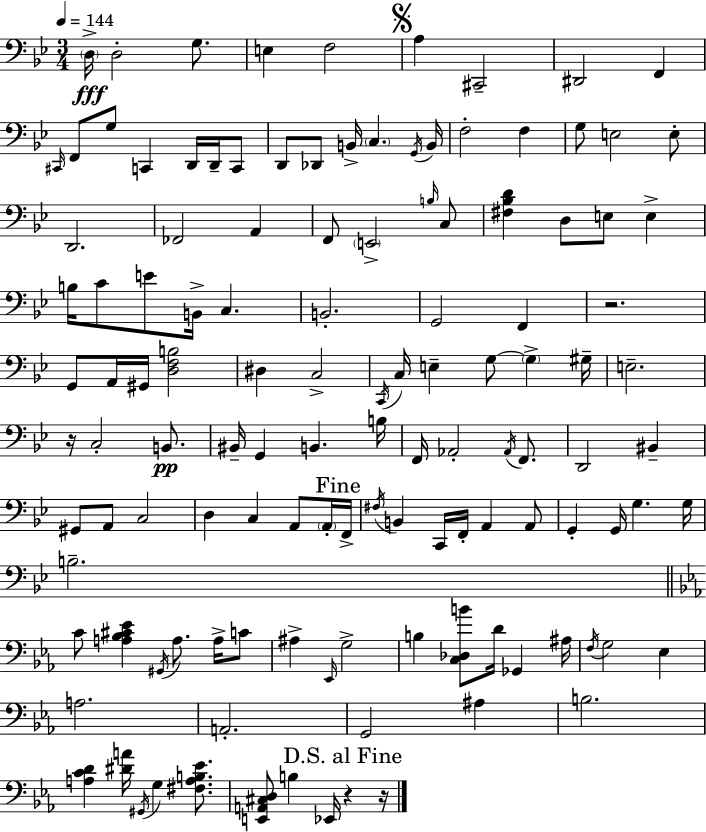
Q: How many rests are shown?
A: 4